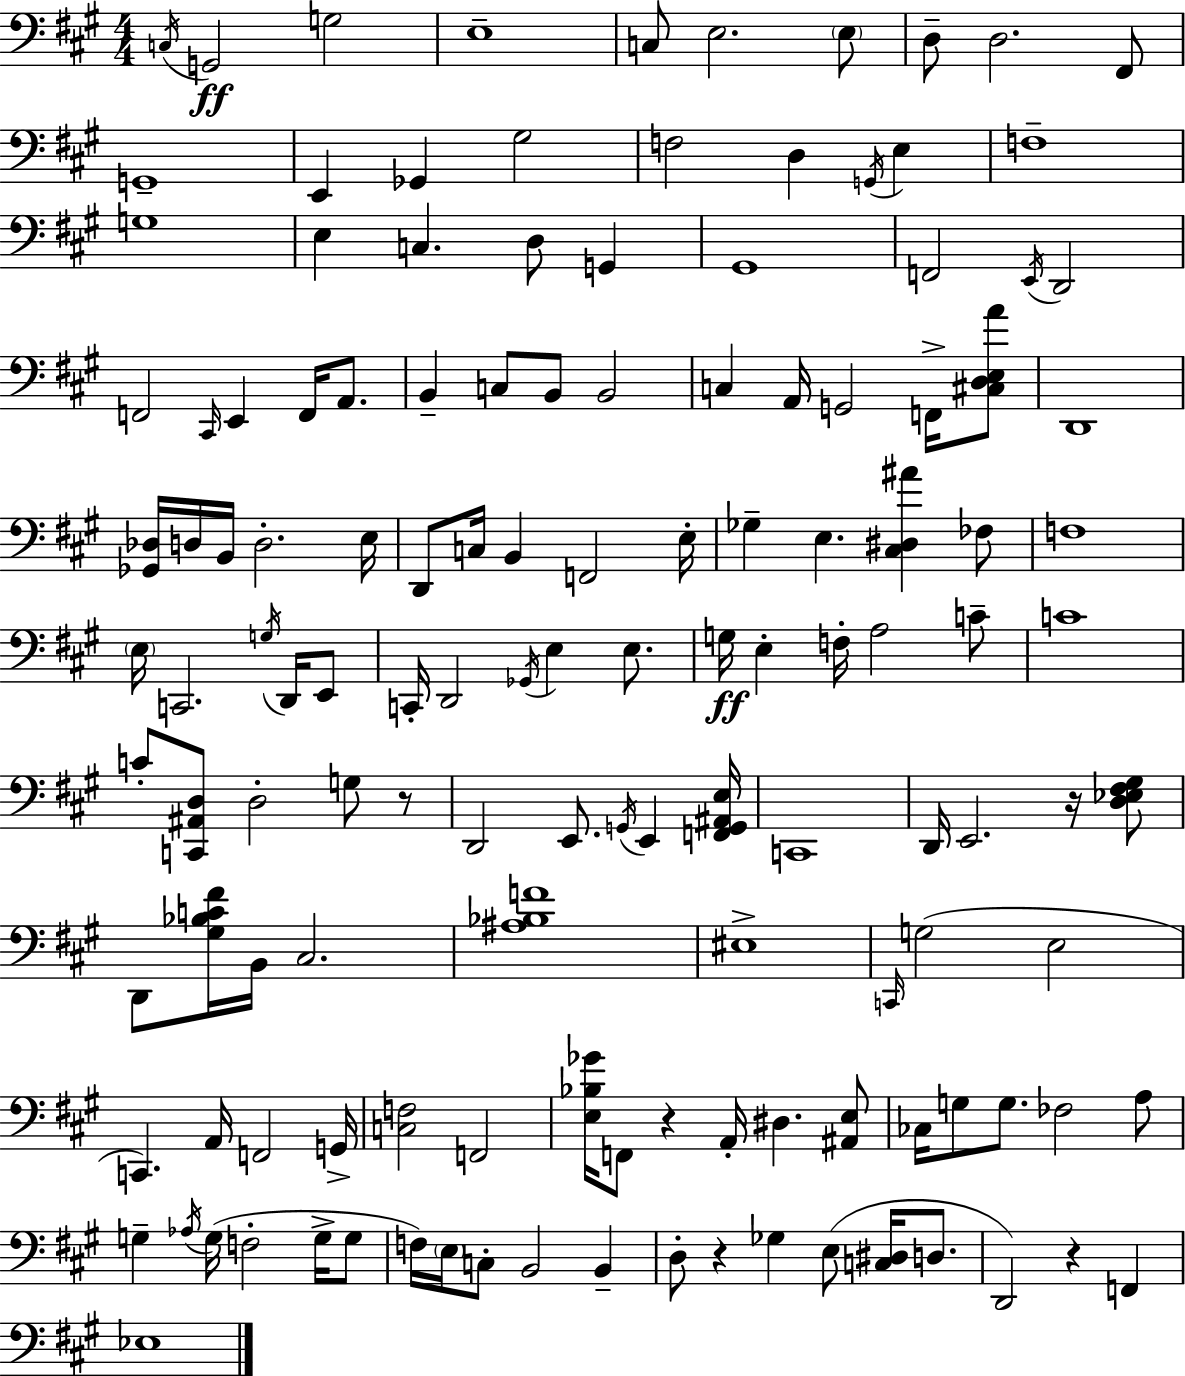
{
  \clef bass
  \numericTimeSignature
  \time 4/4
  \key a \major
  \acciaccatura { c16 }\ff g,2 g2 | e1-- | c8 e2. \parenthesize e8 | d8-- d2. fis,8 | \break g,1-- | e,4 ges,4 gis2 | f2 d4 \acciaccatura { g,16 } e4 | f1-- | \break g1 | e4 c4. d8 g,4 | gis,1 | f,2 \acciaccatura { e,16 } d,2 | \break f,2 \grace { cis,16 } e,4 f,16 a,8. | b,4-- c8 b,8 b,2 | c4 a,16 g,2 f,16-> <cis d e a'>8 | d,1 | \break <ges, des>16 d16 b,16 d2.-. e16 | d,8 c16 b,4 f,2 e16-. | ges4-- e4. <cis dis ais'>4 fes8 | f1 | \break \parenthesize e16 c,2. \acciaccatura { g16 } d,16 e,8 | c,16-. d,2 \acciaccatura { ges,16 } e4 e8. | g16\ff e4-. f16-. a2 c'8-- | c'1 | \break c'8-. <c, ais, d>8 d2-. g8 r8 | d,2 e,8. \acciaccatura { g,16 } e,4 <f, g, ais, e>16 | c,1 | d,16 e,2. r16 <d ees fis gis>8 | \break d,8 <gis bes c' fis'>16 b,16 cis2. | <ais bes f'>1 | eis1-> | \grace { c,16 }( g2 e2 | \break c,4.) a,16 f,2 g,16-> | <c f>2 f,2 | <e bes ges'>16 f,8 r4 a,16-. dis4. <ais, e>8 | ces16 g8 g8. fes2 a8 | \break g4-- \acciaccatura { aes16 } g16( f2-. g16-> g8 | f16) \parenthesize e16 c8-. b,2 b,4-- | d8-. r4 ges4 e8( <c dis>16 d8. | d,2) r4 f,4 | \break ees1 | \bar "|."
}